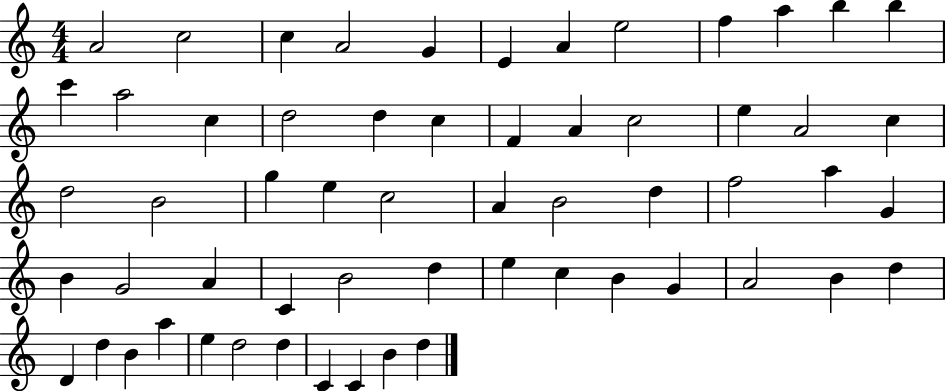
X:1
T:
M:4/4
L:1/8
K:C
A4 c4 | c2 A4 G2 | E2 A2 e4 | f2 a2 b2 b2 |
c'2 a4 c2 | d4 d2 c2 | F2 A2 c4 | e2 A4 c2 |
d4 B4 | g2 e2 c4 | A2 B4 d2 | f4 a2 G2 |
B2 G4 A2 | C2 B4 d2 | e2 c2 B2 G2 | A4 B2 d2 |
D2 d2 B2 a2 | e2 d4 d2 | C2 C2 B2 d2 |]